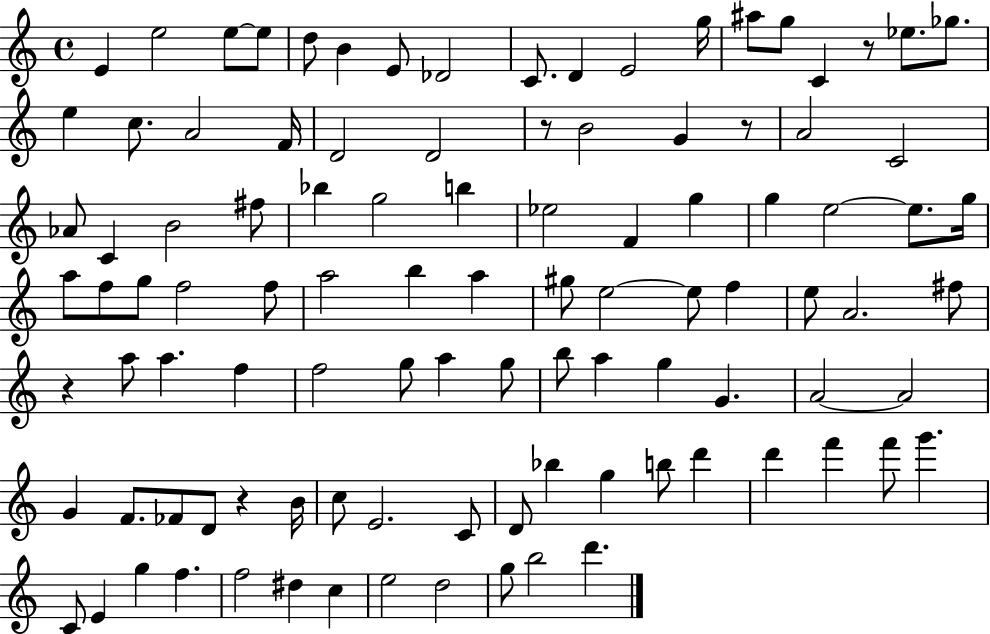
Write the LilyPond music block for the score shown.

{
  \clef treble
  \time 4/4
  \defaultTimeSignature
  \key c \major
  e'4 e''2 e''8~ e''8 | d''8 b'4 e'8 des'2 | c'8. d'4 e'2 g''16 | ais''8 g''8 c'4 r8 ees''8. ges''8. | \break e''4 c''8. a'2 f'16 | d'2 d'2 | r8 b'2 g'4 r8 | a'2 c'2 | \break aes'8 c'4 b'2 fis''8 | bes''4 g''2 b''4 | ees''2 f'4 g''4 | g''4 e''2~ e''8. g''16 | \break a''8 f''8 g''8 f''2 f''8 | a''2 b''4 a''4 | gis''8 e''2~ e''8 f''4 | e''8 a'2. fis''8 | \break r4 a''8 a''4. f''4 | f''2 g''8 a''4 g''8 | b''8 a''4 g''4 g'4. | a'2~ a'2 | \break g'4 f'8. fes'8 d'8 r4 b'16 | c''8 e'2. c'8 | d'8 bes''4 g''4 b''8 d'''4 | d'''4 f'''4 f'''8 g'''4. | \break c'8 e'4 g''4 f''4. | f''2 dis''4 c''4 | e''2 d''2 | g''8 b''2 d'''4. | \break \bar "|."
}